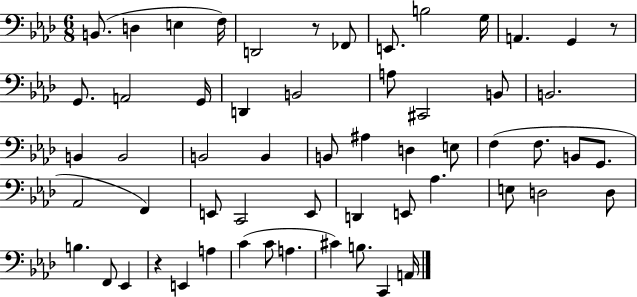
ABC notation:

X:1
T:
M:6/8
L:1/8
K:Ab clef=bass
(=B,,3/2 =D,2 =E,2 F,/2) | =D,,4 z _F,, | =E,,3/2 =B,4 G,/2 | =A,,3 G,,2 z |
G,,3/2 =A,,4 G,,/2 | =D,,2 =B,,4 | =A, ^C,,4 =B,, | =B,,6 |
=B,,2 =B,,4 | =B,,4 =B,,2 | =B,, ^A,2 =D,2 =E, | (F,2 F,3/2 =B,, G,,3/2 |
A,,4 F,,2) | =E,, C,,4 =E,, | =D,,2 =E,, A,3 | =E, =D,4 =D, |
=B,3 F,, E,,2 | z2 =E,,2 =A,2 | (C2 C =A,3 | ^C2) =B,3/2 =C,,2 =A,,/2 |]